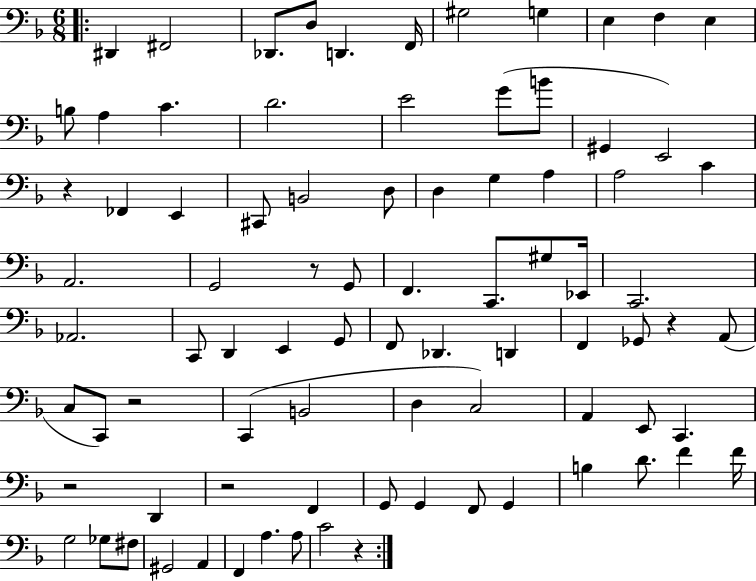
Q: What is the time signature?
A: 6/8